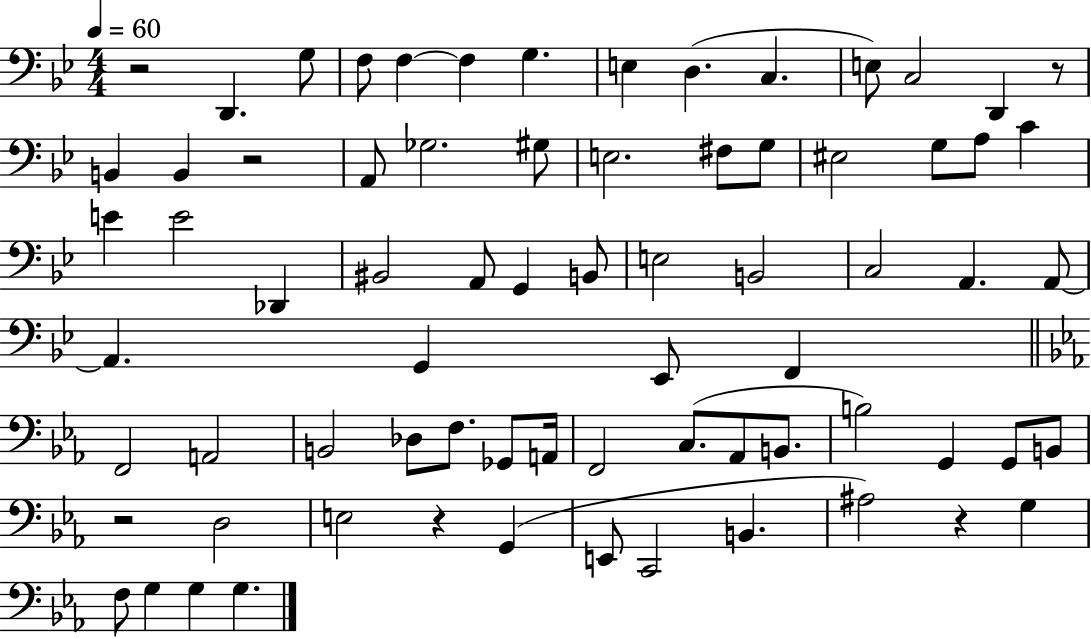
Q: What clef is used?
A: bass